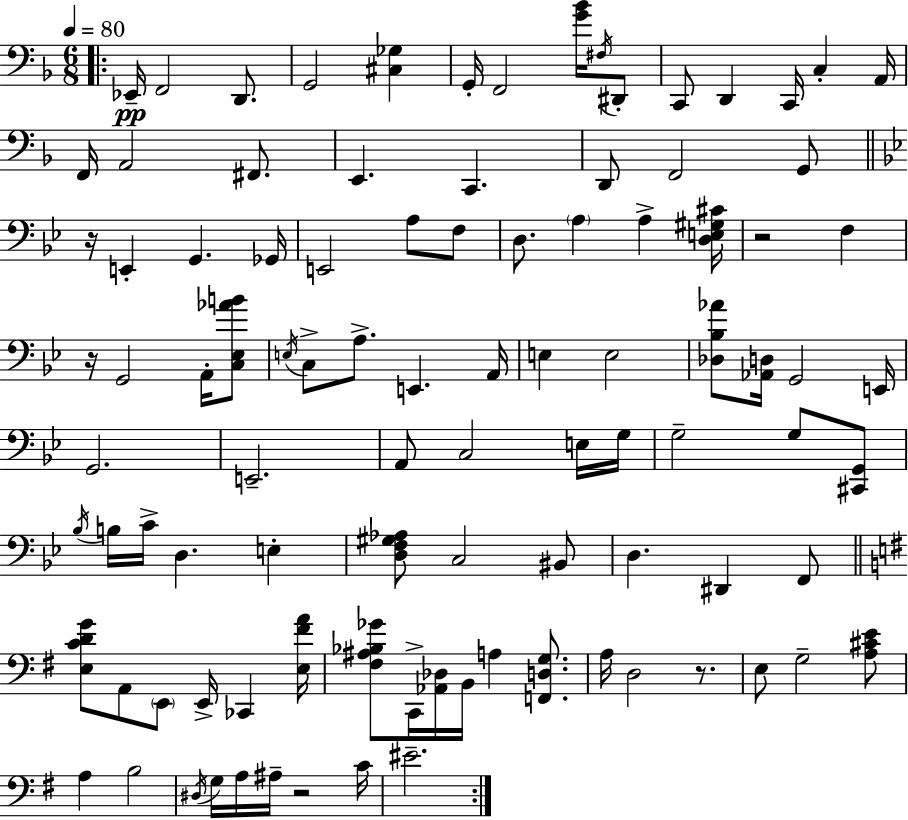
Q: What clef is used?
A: bass